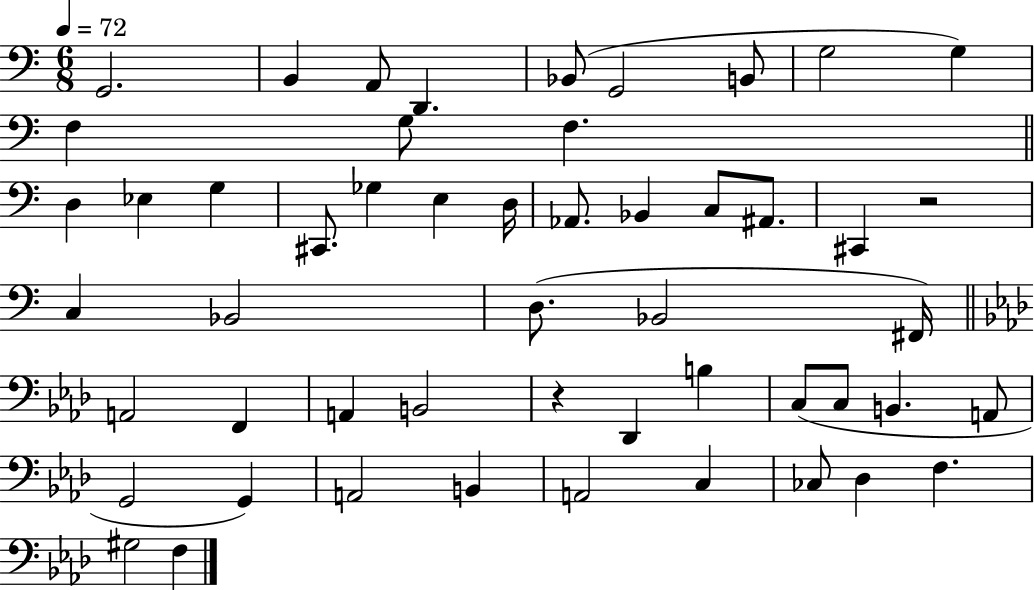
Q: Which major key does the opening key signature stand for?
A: C major